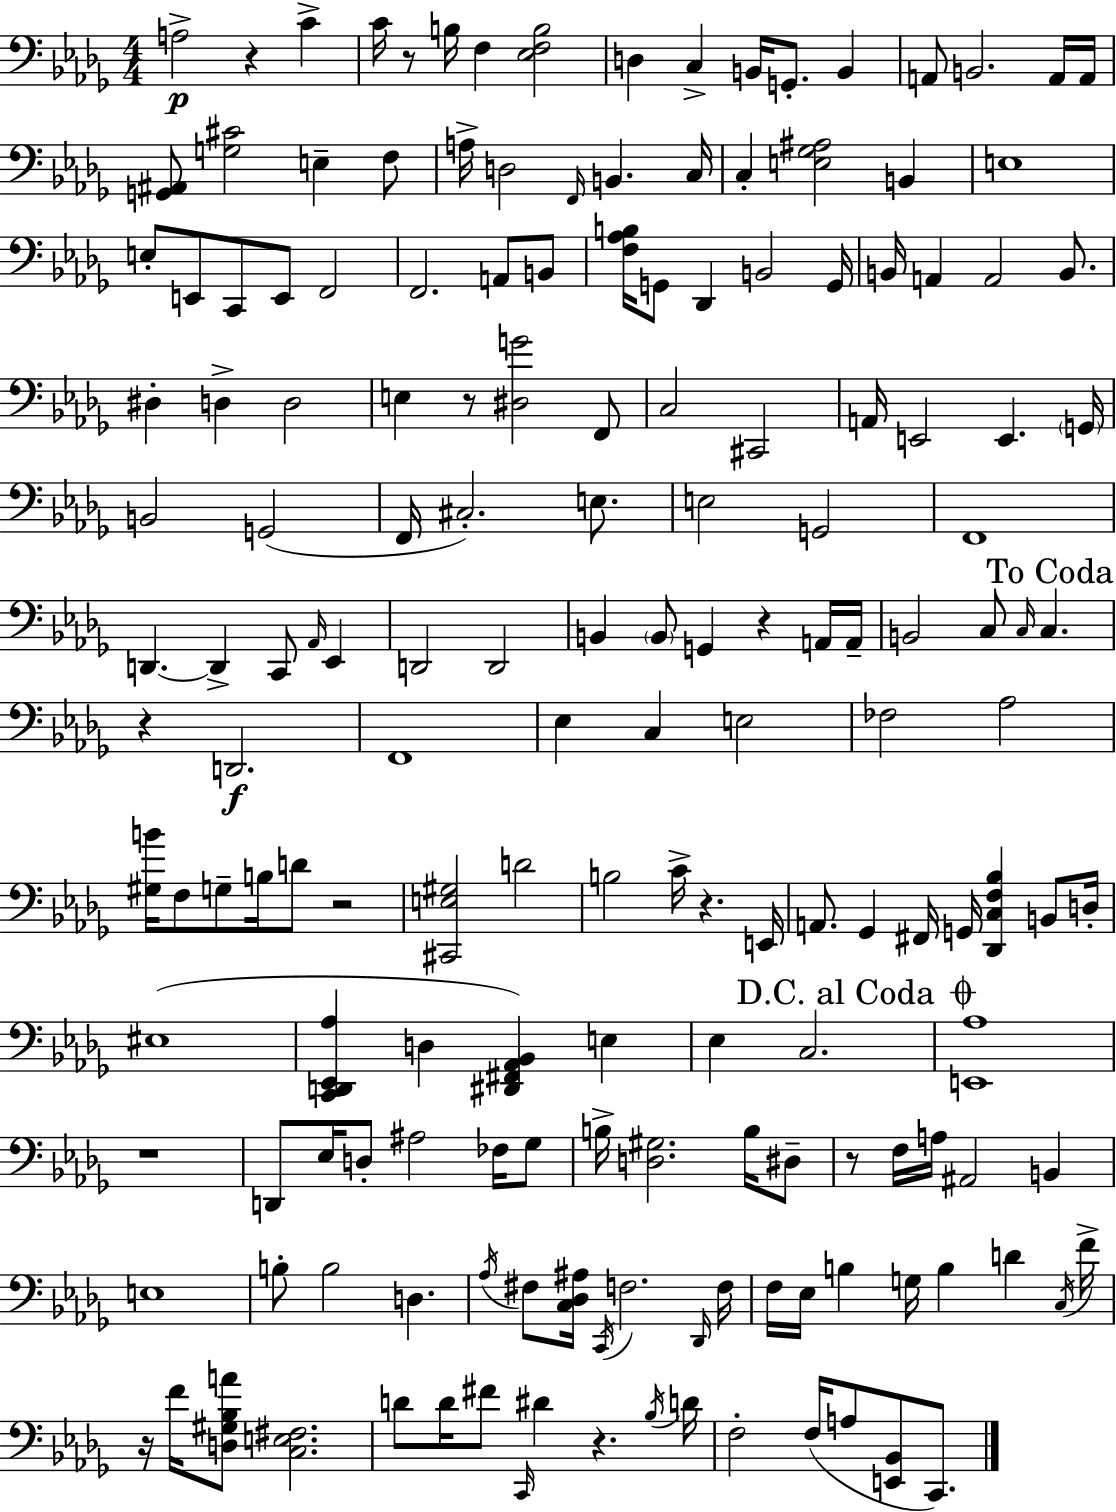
{
  \clef bass
  \numericTimeSignature
  \time 4/4
  \key bes \minor
  a2->\p r4 c'4-> | c'16 r8 b16 f4 <ees f b>2 | d4 c4-> b,16 g,8.-. b,4 | a,8 b,2. a,16 a,16 | \break <g, ais,>8 <g cis'>2 e4-- f8 | a16-> d2 \grace { f,16 } b,4. c16 | c4-. <e ges ais>2 b,4 | e1 | \break e8-. e,8 c,8 e,8 f,2 | f,2. a,8 b,8 | <f aes b>16 g,8 des,4 b,2 g,16 | b,16 a,4 a,2 b,8. | \break dis4-. d4-> d2 | e4 r8 <dis g'>2 f,8 | c2 cis,2 | a,16 e,2 e,4. \parenthesize g,16 | \break b,2 g,2( | f,16 cis2.-.) e8. | e2 g,2 | f,1 | \break d,4.~ d,4-> c,8 \grace { aes,16 } ees,4 | d,2 d,2 | b,4 \parenthesize b,8 g,4 r4 a,16 a,16-- | b,2 c8 \grace { c16 } c4. | \break \once \override Score.RehearsalMark.break-visibility = #begin-of-line-invisible \once \override Score.RehearsalMark.self-alignment-X = #RIGHT \mark "To Coda" r4 d,2.\f | f,1 | ees4 c4 e2 | fes2 aes2 | \break <gis b'>16 f8 g8-- b16 d'8 r2 | <cis, e gis>2 d'2 | b2 c'16-> r4. e,16 | a,8. ges,4 fis,16 g,16 <des, c f bes>4 b,8 d16-. | \break eis1( | <c, d, ees, aes>4 d4 <dis, fis, aes, bes,>4) e4 | ees4 c2. | \once \override Score.RehearsalMark.break-visibility = #begin-of-line-invisible \once \override Score.RehearsalMark.self-alignment-X = #RIGHT \mark "D.C. al Coda" <>^\markup { \musicglyph "scripts.coda" } <e, aes>1 | \break r1 | d,8 ees16 d8-. ais2 fes16 ges8 | b16-> <d gis>2. b16 dis8-- | r8 f16 a16 ais,2 b,4 | \break e1 | b8-. b2 d4. | \acciaccatura { aes16 } fis8 <c des ais>16 \acciaccatura { c,16 } f2. \grace { des,16 } f16 | f16 ees16 b4 g16 b4 d'4 \acciaccatura { c16 } f'16-> | \break r16 f'16 <d gis bes a'>8 <c e fis>2. | d'8 d'16 fis'8 \grace { c,16 } dis'4 r4. \acciaccatura { bes16 } d'16 | f2-. f16( a8 <e, bes,>8 c,8.) | \bar "|."
}